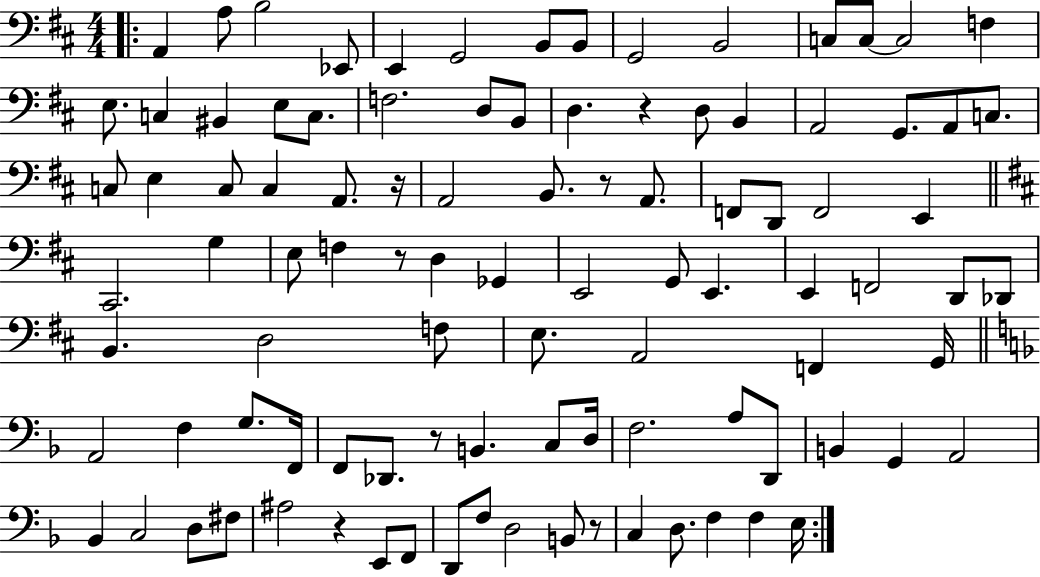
A2/q A3/e B3/h Eb2/e E2/q G2/h B2/e B2/e G2/h B2/h C3/e C3/e C3/h F3/q E3/e. C3/q B#2/q E3/e C3/e. F3/h. D3/e B2/e D3/q. R/q D3/e B2/q A2/h G2/e. A2/e C3/e. C3/e E3/q C3/e C3/q A2/e. R/s A2/h B2/e. R/e A2/e. F2/e D2/e F2/h E2/q C#2/h. G3/q E3/e F3/q R/e D3/q Gb2/q E2/h G2/e E2/q. E2/q F2/h D2/e Db2/e B2/q. D3/h F3/e E3/e. A2/h F2/q G2/s A2/h F3/q G3/e. F2/s F2/e Db2/e. R/e B2/q. C3/e D3/s F3/h. A3/e D2/e B2/q G2/q A2/h Bb2/q C3/h D3/e F#3/e A#3/h R/q E2/e F2/e D2/e F3/e D3/h B2/e R/e C3/q D3/e. F3/q F3/q E3/s